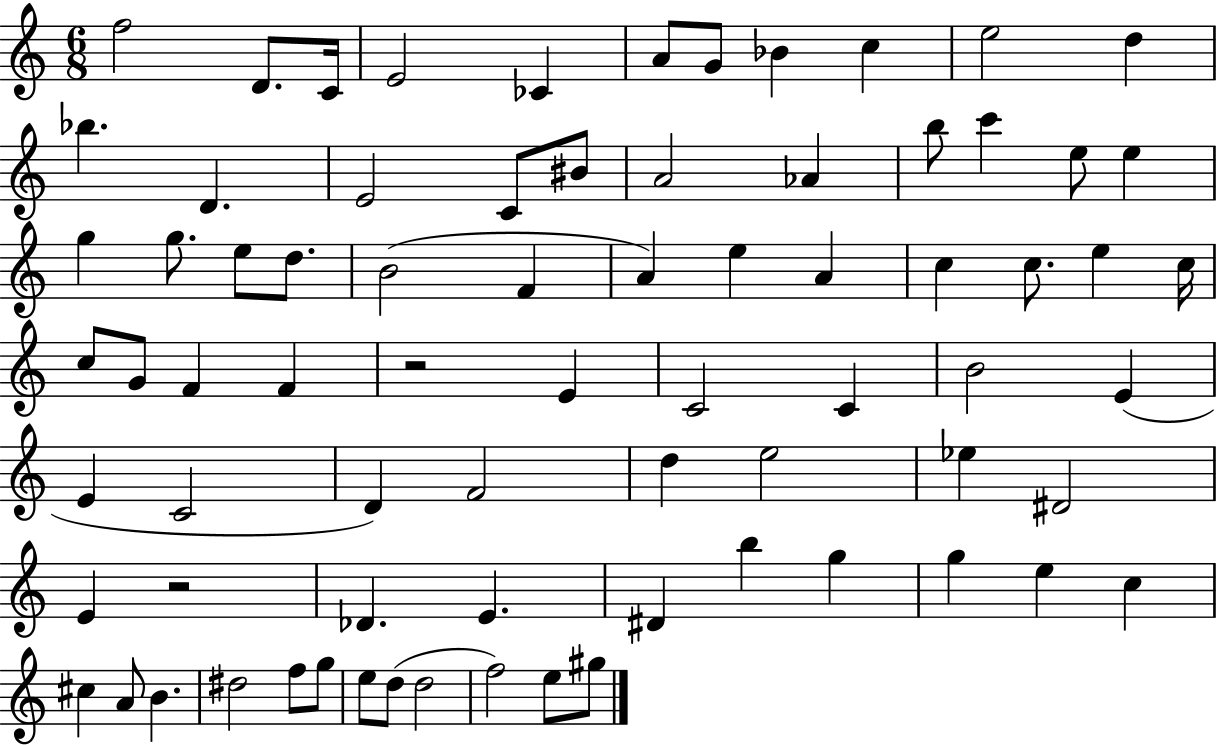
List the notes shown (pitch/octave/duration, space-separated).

F5/h D4/e. C4/s E4/h Cb4/q A4/e G4/e Bb4/q C5/q E5/h D5/q Bb5/q. D4/q. E4/h C4/e B#4/e A4/h Ab4/q B5/e C6/q E5/e E5/q G5/q G5/e. E5/e D5/e. B4/h F4/q A4/q E5/q A4/q C5/q C5/e. E5/q C5/s C5/e G4/e F4/q F4/q R/h E4/q C4/h C4/q B4/h E4/q E4/q C4/h D4/q F4/h D5/q E5/h Eb5/q D#4/h E4/q R/h Db4/q. E4/q. D#4/q B5/q G5/q G5/q E5/q C5/q C#5/q A4/e B4/q. D#5/h F5/e G5/e E5/e D5/e D5/h F5/h E5/e G#5/e